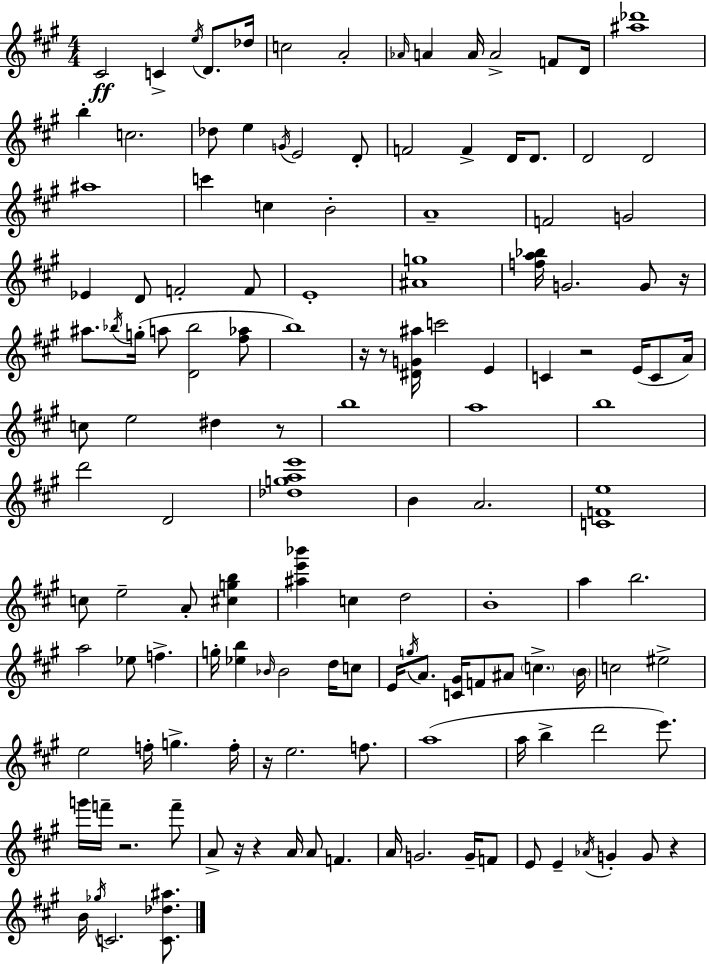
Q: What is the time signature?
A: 4/4